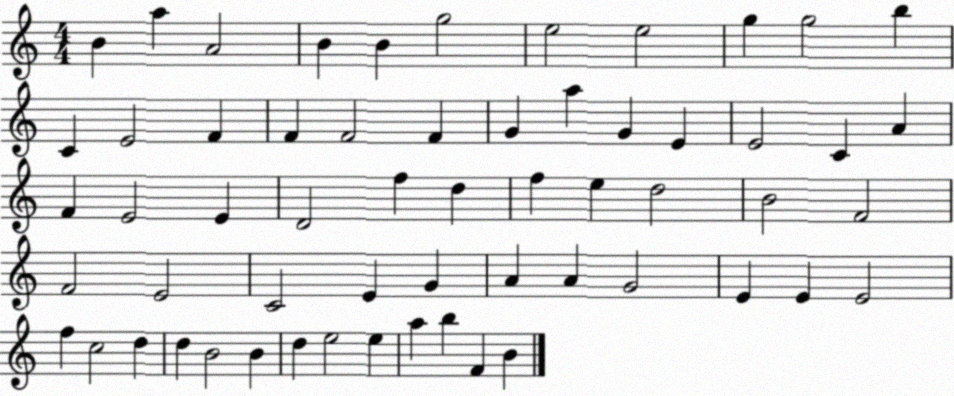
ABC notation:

X:1
T:
M:4/4
L:1/8
K:C
B2 a2 A4 | B2 B2 g4 | e4 e4 | g2 g4 b2 |
C2 E4 F2 | F2 F4 F2 | G2 a2 G2 E2 | E4 C2 A2 |
F2 E4 E2 | D4 f2 d2 | f2 e2 d4 | B4 F4 |
F4 E4 | C4 E2 G2 | A2 A2 G4 | E2 E2 E4 |
f2 c4 d2 | d2 B4 B2 | d2 e4 e2 | a2 b2 F2 B2 |]